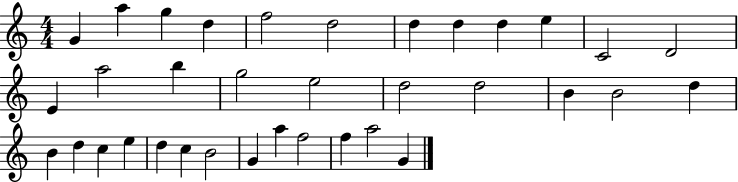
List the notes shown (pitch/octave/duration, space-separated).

G4/q A5/q G5/q D5/q F5/h D5/h D5/q D5/q D5/q E5/q C4/h D4/h E4/q A5/h B5/q G5/h E5/h D5/h D5/h B4/q B4/h D5/q B4/q D5/q C5/q E5/q D5/q C5/q B4/h G4/q A5/q F5/h F5/q A5/h G4/q